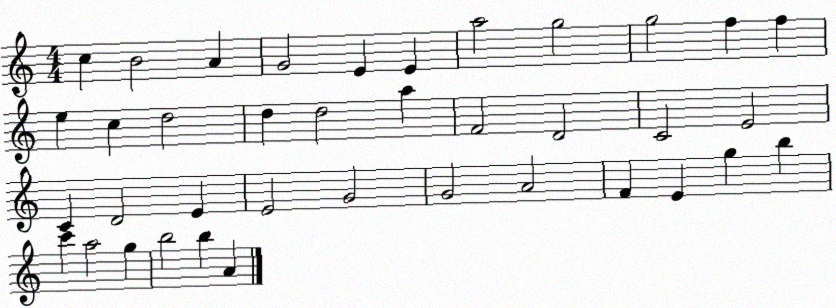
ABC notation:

X:1
T:
M:4/4
L:1/8
K:C
c2 B4 A2 | G4 E2 E2 | a4 g4 | g4 f2 f2 |
e2 c2 d4 | d2 d4 a2 | F4 D4 | C4 E4 |
C2 D4 E2 | E4 G4 | G4 A4 | F2 E2 g2 b2 |
c'2 a4 g2 | b4 b2 A2 |]